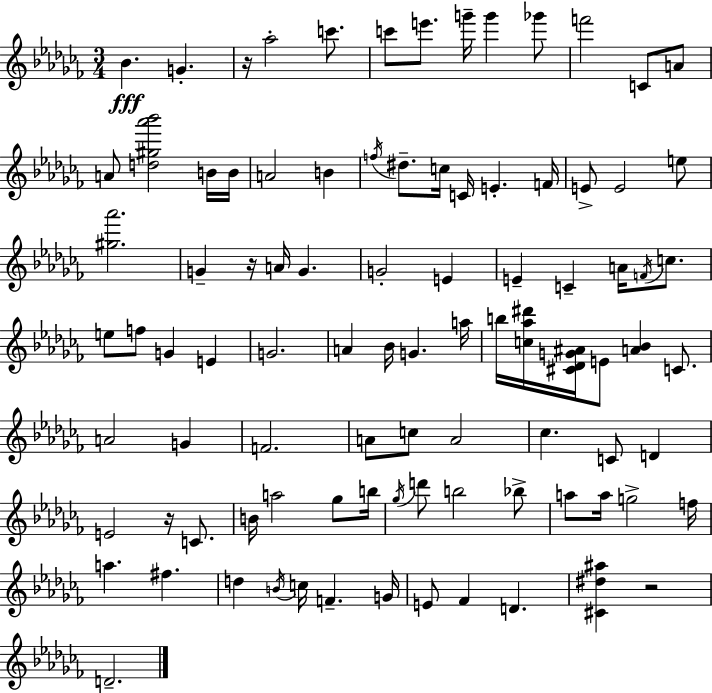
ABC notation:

X:1
T:
M:3/4
L:1/8
K:Abm
!fff!B3 .=G3 | z/2 .a4 =c'3/2 | =c' =e'3/2 !tenuto!=g'/2 =g'2 _g' | =f'4 =C =A |
=A [=d^g_a'b']4 =B/2 =B/2 | =A4 =B2 | {/=f/2} !tenuto!^d3/2 =c/2 =C/2 .=E3 =F/2 | !accent!=E =E4 =e |
[^ga']6 | !tenuto!=G2 z/2 =A/2 =G3 | .=G4 =E2 | !tenuto!=E2 !tenuto!=C2 =A/2 {/=F/2} =c3/2 |
=e =f =G2 =E2 | =G6 | =A2 B/2 =G3 =a/2 | =b/2 [=ca^d']/2 [^C_D=G^A]/2 =E [=A_B]2 =C3/2 |
=A4 =G2 | =F6 | =A =c =A4 | c3 =C =D2 |
=E4 z/2 =C3/2 | =B/2 =a4 g =b/2 | {/g/2} =d' =b4 !accent!_b | =a =a/2 !accent!=g4 =f/2 |
=a3 ^f3 | =d2 {/=B/2} =c/2 !tenuto!=F3 =G/2 | =E F2 =D3 | [^C^d^a]2 z4 |
!tenuto!=D6 |]